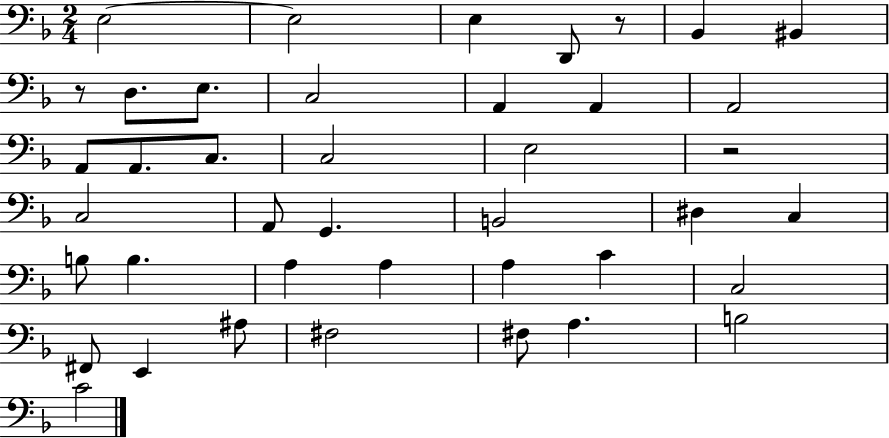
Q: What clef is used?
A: bass